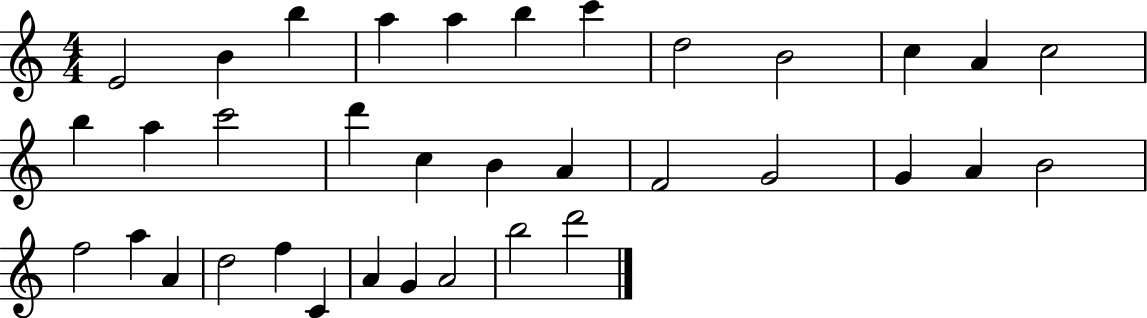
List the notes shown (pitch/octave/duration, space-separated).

E4/h B4/q B5/q A5/q A5/q B5/q C6/q D5/h B4/h C5/q A4/q C5/h B5/q A5/q C6/h D6/q C5/q B4/q A4/q F4/h G4/h G4/q A4/q B4/h F5/h A5/q A4/q D5/h F5/q C4/q A4/q G4/q A4/h B5/h D6/h